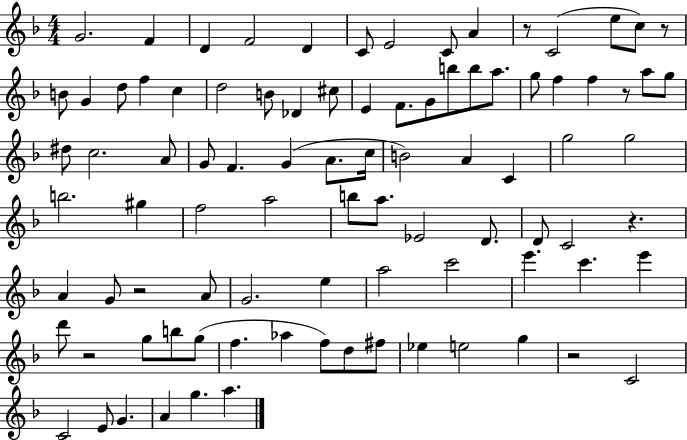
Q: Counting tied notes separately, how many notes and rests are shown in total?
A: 91